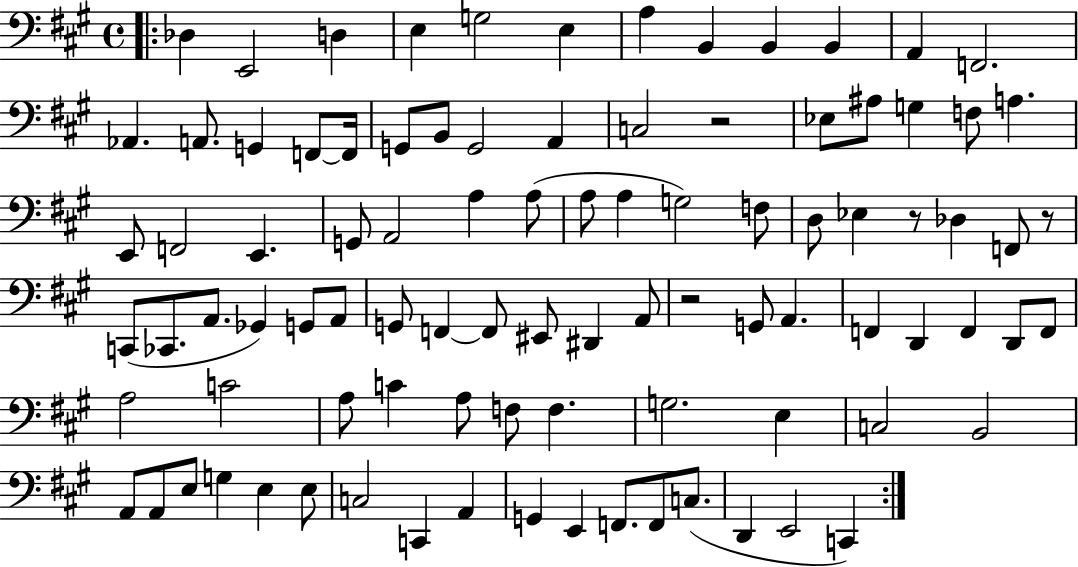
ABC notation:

X:1
T:
M:C
L:1/8
K:A clef=bass
|: _D,2 E,,4 =D,2 | E,2 =G,4 E,2 | A,2 B,,2 B,,2 B,,2 | A,,2 =F,,6 |
_A,,3 =A,,3/2 =G,,2 =F,,- =F,,/2 | =G,, B,, =G,,4 A,,2 | =C,4 z4 | _E, ^A, =G,2 =F, =A,3 |
E,, =F,,4 E,,3 | =G,, A,,4 A,2 (A, | A, A,2 =G,4) =F, | D, _E,2 z _D,2 =F,, z |
(=C,, _C,,3/2 A,,3/2 _G,,2) =G,, A,, | =G,, =F,,2- =F,, ^E,, ^D,,2 A,, | z4 =G,, A,,3 | =F,,2 D,,2 =F,,2 D,, =F,, |
A,4 =C4 | A, =C2 A, =F, =F,3 | =G,6 E,2 | =C,4 B,,4 |
A,, A,, E, =G,2 E,2 E, | =C,4 =C,,2 A,,2 | =G,,2 E,,2 =F,,3/2 =F,, (=C,3/2 | D,,2 E,,4 =C,,2) :|